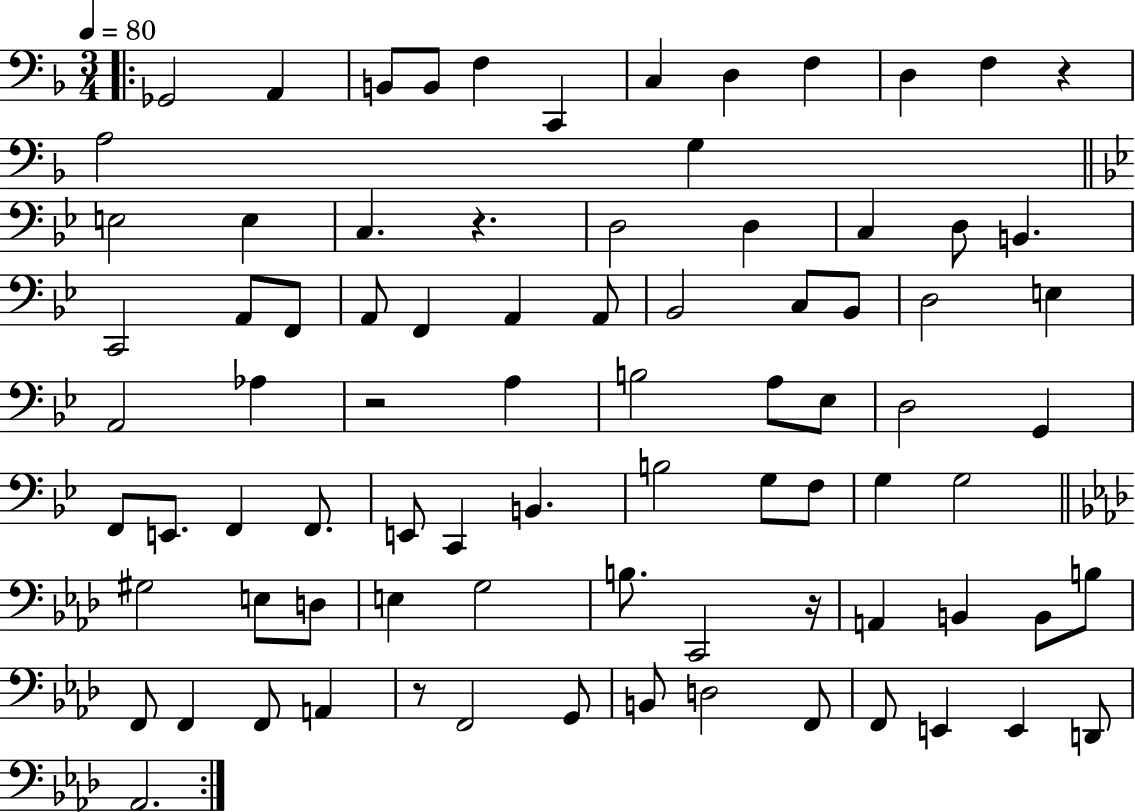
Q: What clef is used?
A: bass